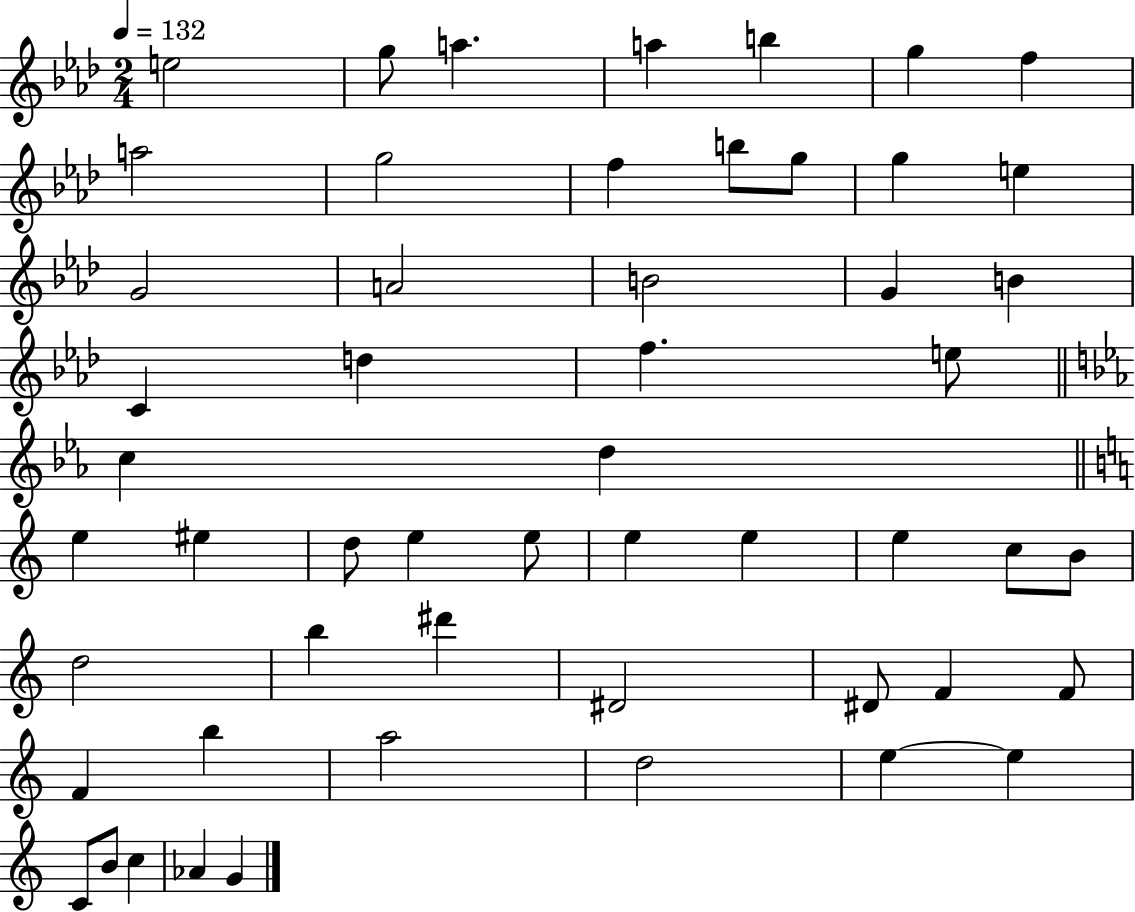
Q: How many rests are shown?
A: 0